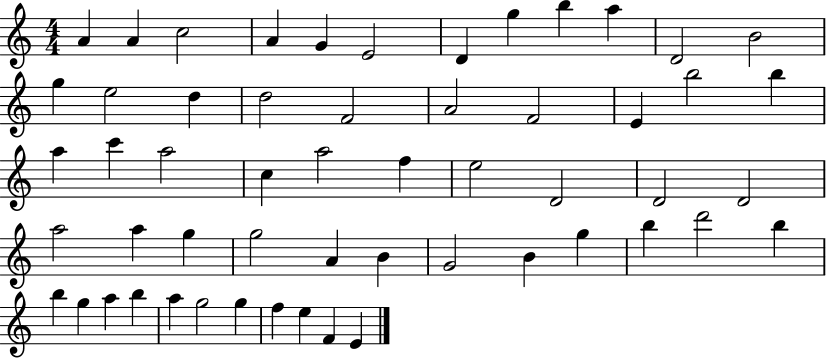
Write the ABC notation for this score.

X:1
T:
M:4/4
L:1/8
K:C
A2 A2 c4 | A2 G2 E4 | D2 g2 b2 a2 | D4 B4 |
g2 e4 d2 | d4 F4 | A4 F4 | E2 b4 b2 |
a2 c'2 a4 | c2 a4 f2 | e4 D4 | D4 D4 |
a4 a2 g2 | g4 A2 B2 | G4 B2 g2 | b2 d'4 b2 |
b2 g2 a2 b2 | a2 g4 g2 | f2 e2 F2 E2 |]